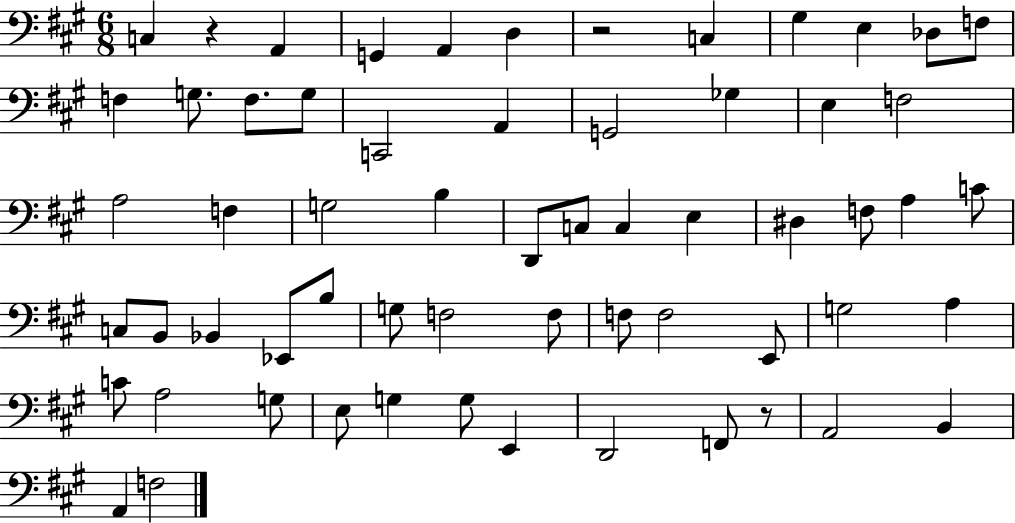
C3/q R/q A2/q G2/q A2/q D3/q R/h C3/q G#3/q E3/q Db3/e F3/e F3/q G3/e. F3/e. G3/e C2/h A2/q G2/h Gb3/q E3/q F3/h A3/h F3/q G3/h B3/q D2/e C3/e C3/q E3/q D#3/q F3/e A3/q C4/e C3/e B2/e Bb2/q Eb2/e B3/e G3/e F3/h F3/e F3/e F3/h E2/e G3/h A3/q C4/e A3/h G3/e E3/e G3/q G3/e E2/q D2/h F2/e R/e A2/h B2/q A2/q F3/h